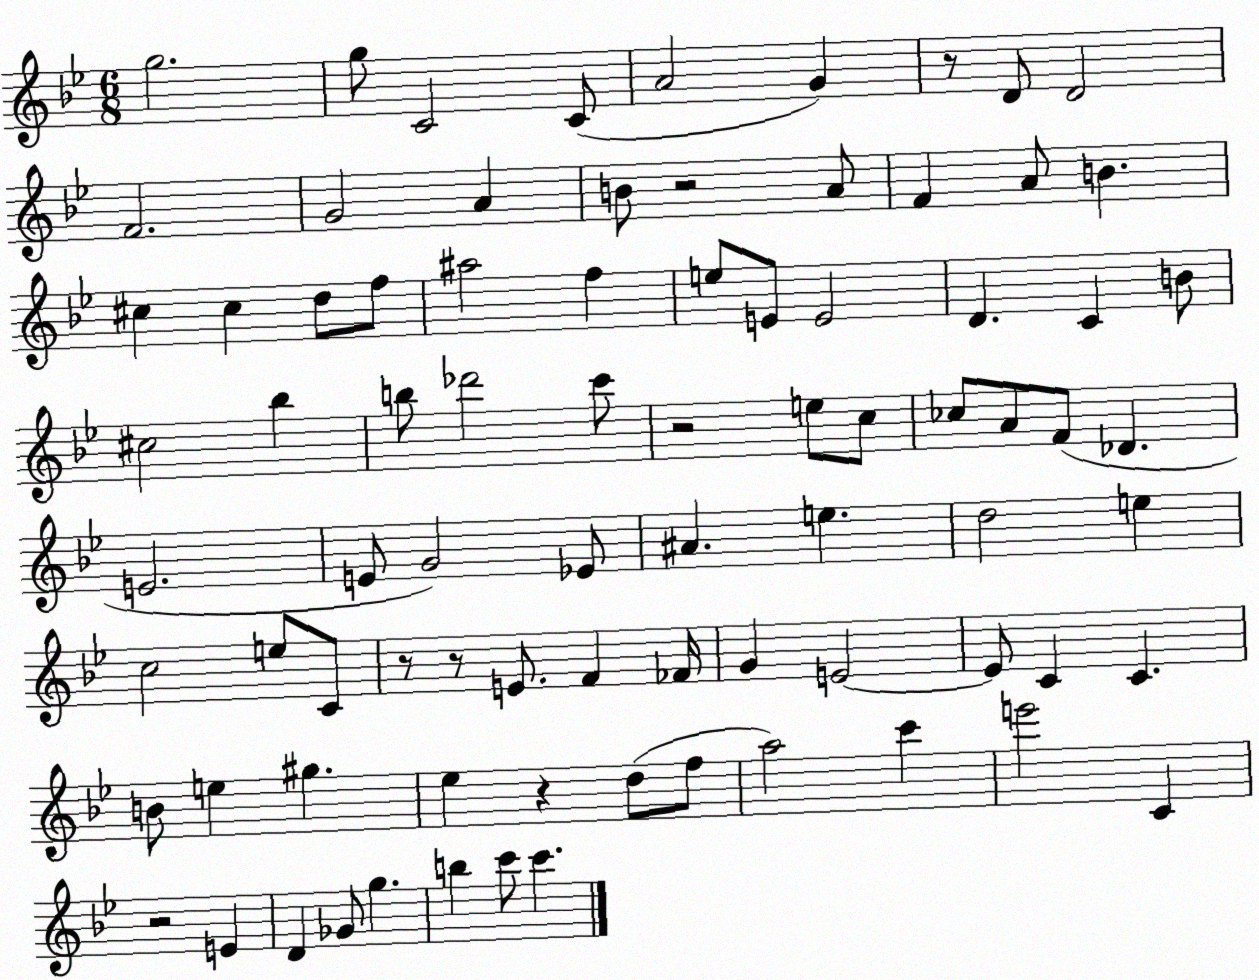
X:1
T:
M:6/8
L:1/8
K:Bb
g6 | g C4 (C | A4 G2) | z D D4 |
F6 | G4 A2 | =B z4 A | F2 A =B3 |
^c2 ^c2 d f | ^a4 f2 | =e =E =E4 | D3 C2 =B |
^c4 b2 | =b _d'4 c' | z4 =e c | _c A (F _D3 |
=E6 | =E G4) _E | ^A3 =e3 | d4 =e2 |
c4 =e C | z z =E3/2 F2 _F/2 | G2 =E4- | =E C2 C3 |
=B =e2 ^g3 | e2 z2 (d f | a4) c'2 | =e'4 C2 |
z4 =E2 | D2 _G =g3 | =b2 c' c'3 |]